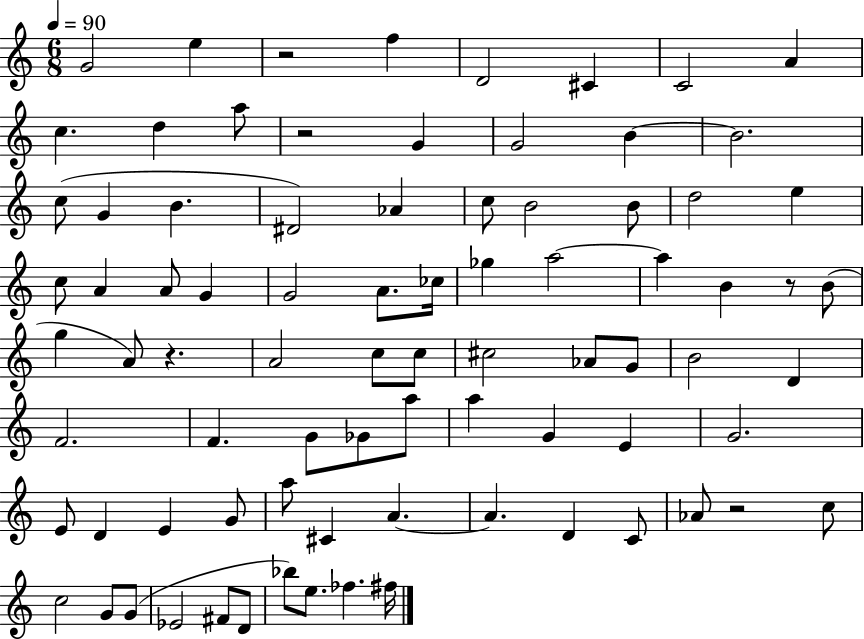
{
  \clef treble
  \numericTimeSignature
  \time 6/8
  \key c \major
  \tempo 4 = 90
  g'2 e''4 | r2 f''4 | d'2 cis'4 | c'2 a'4 | \break c''4. d''4 a''8 | r2 g'4 | g'2 b'4~ | b'2. | \break c''8( g'4 b'4. | dis'2) aes'4 | c''8 b'2 b'8 | d''2 e''4 | \break c''8 a'4 a'8 g'4 | g'2 a'8. ces''16 | ges''4 a''2~ | a''4 b'4 r8 b'8( | \break g''4 a'8) r4. | a'2 c''8 c''8 | cis''2 aes'8 g'8 | b'2 d'4 | \break f'2. | f'4. g'8 ges'8 a''8 | a''4 g'4 e'4 | g'2. | \break e'8 d'4 e'4 g'8 | a''8 cis'4 a'4.~ | a'4. d'4 c'8 | aes'8 r2 c''8 | \break c''2 g'8 g'8( | ees'2 fis'8 d'8 | bes''8) e''8. fes''4. fis''16 | \bar "|."
}